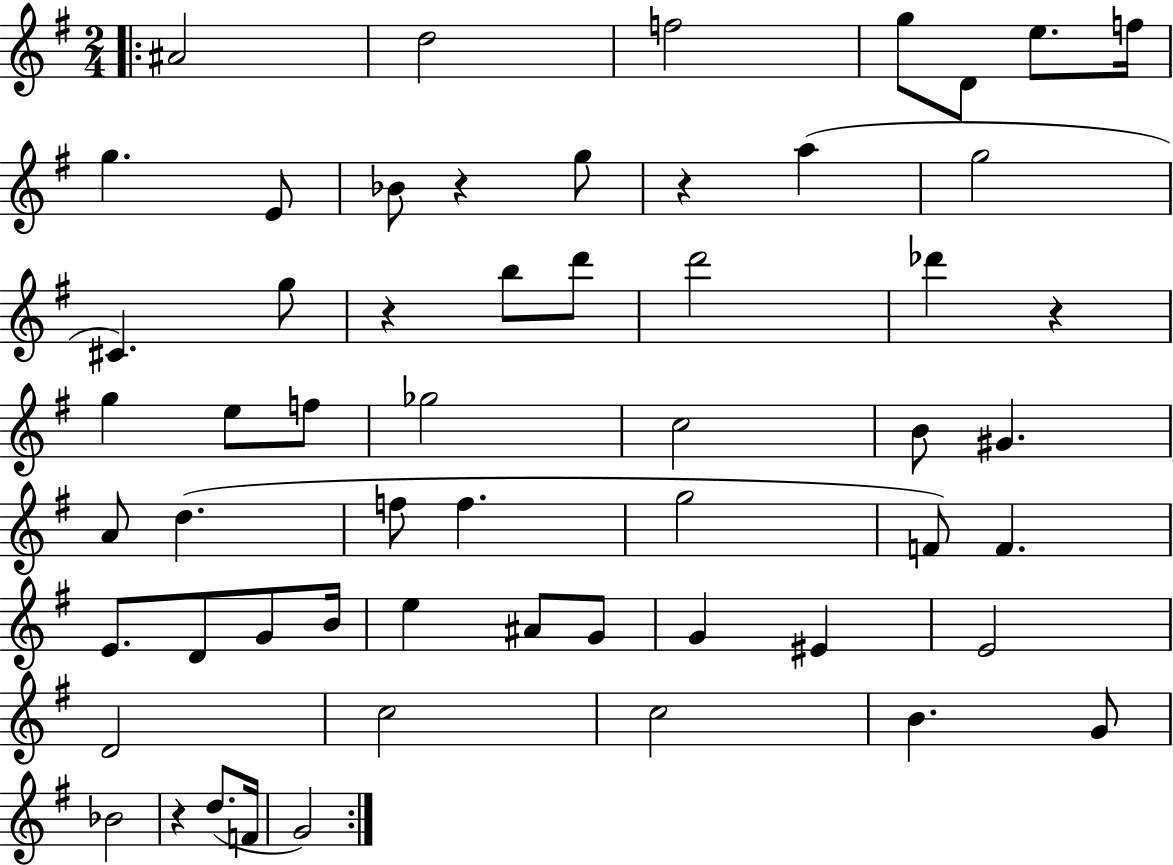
{
  \clef treble
  \numericTimeSignature
  \time 2/4
  \key g \major
  \repeat volta 2 { \bar ".|:" ais'2 | d''2 | f''2 | g''8 d'8 e''8. f''16 | \break g''4. e'8 | bes'8 r4 g''8 | r4 a''4( | g''2 | \break cis'4.) g''8 | r4 b''8 d'''8 | d'''2 | des'''4 r4 | \break g''4 e''8 f''8 | ges''2 | c''2 | b'8 gis'4. | \break a'8 d''4.( | f''8 f''4. | g''2 | f'8) f'4. | \break e'8. d'8 g'8 b'16 | e''4 ais'8 g'8 | g'4 eis'4 | e'2 | \break d'2 | c''2 | c''2 | b'4. g'8 | \break bes'2 | r4 d''8.( f'16 | g'2) | }
}